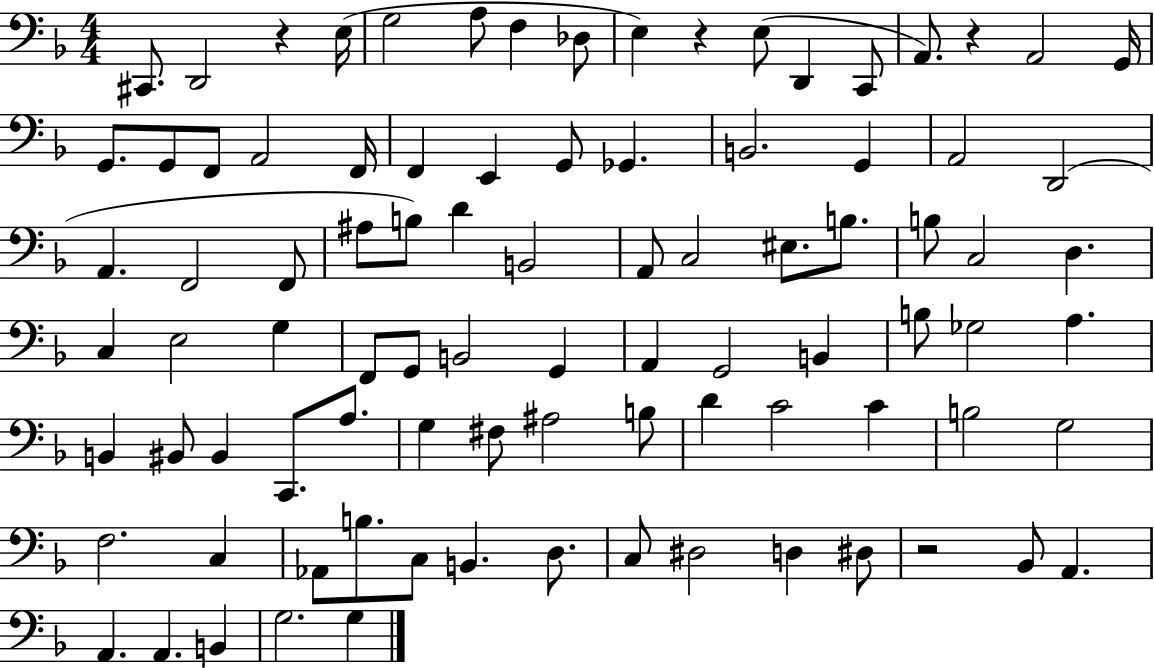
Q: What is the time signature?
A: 4/4